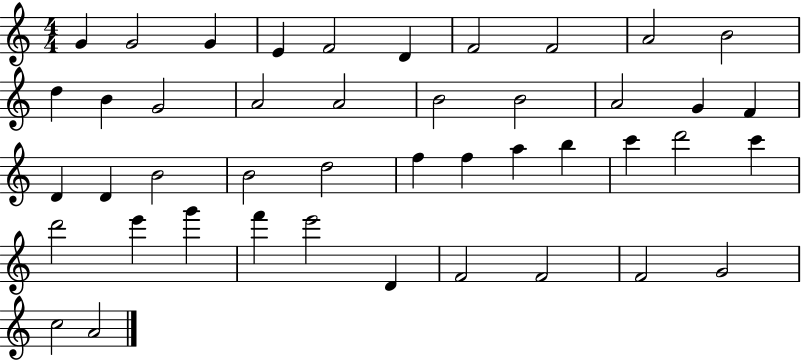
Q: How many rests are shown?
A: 0